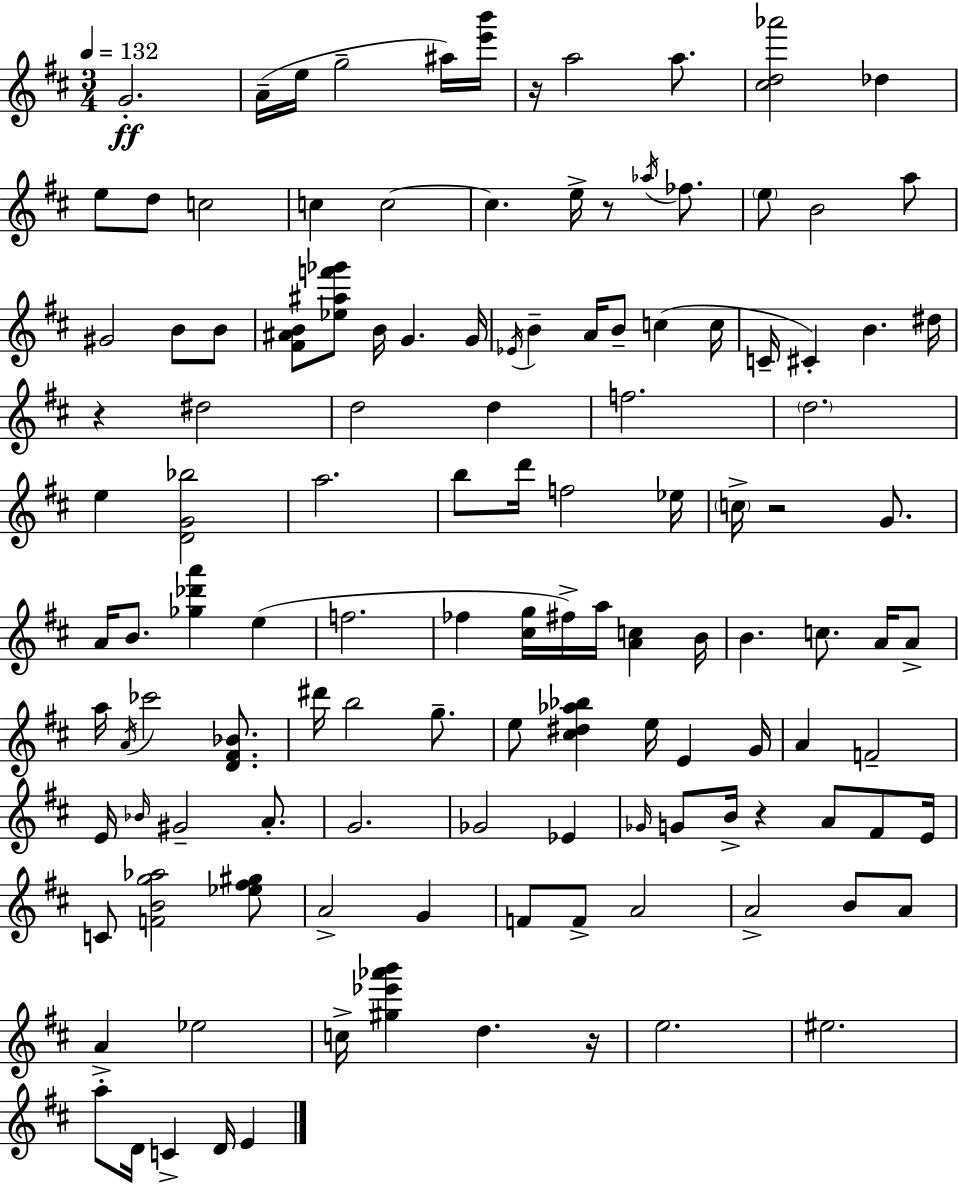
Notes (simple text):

G4/h. A4/s E5/s G5/h A#5/s [E6,B6]/s R/s A5/h A5/e. [C#5,D5,Ab6]/h Db5/q E5/e D5/e C5/h C5/q C5/h C5/q. E5/s R/e {Ab5/s} Fb5/e. E5/e B4/h A5/e G#4/h B4/e B4/e [F#4,A#4,B4]/e [Eb5,A#5,F6,Gb6]/e B4/s G4/q. G4/s {Eb4/s} B4/q A4/s B4/e C5/q C5/s C4/s C#4/q B4/q. D#5/s R/q D#5/h D5/h D5/q F5/h. D5/h. E5/q [D4,G4,Bb5]/h A5/h. B5/e D6/s F5/h Eb5/s C5/s R/h G4/e. A4/s B4/e. [Gb5,Db6,A6]/q E5/q F5/h. Fb5/q [C#5,G5]/s F#5/s A5/s [A4,C5]/q B4/s B4/q. C5/e. A4/s A4/e A5/s {A4/s} Cb6/h [D4,F#4,Bb4]/e. D#6/s B5/h G5/e. E5/e [C#5,D#5,Ab5,Bb5]/q E5/s E4/q G4/s A4/q F4/h E4/s {Bb4/s} G#4/h A4/e. G4/h. Gb4/h Eb4/q {Gb4/s} G4/e B4/s R/q A4/e F#4/e E4/s C4/e [F4,B4,G5,Ab5]/h [Eb5,F#5,G#5]/e A4/h G4/q F4/e F4/e A4/h A4/h B4/e A4/e A4/q Eb5/h C5/s [G#5,Eb6,Ab6,B6]/q D5/q. R/s E5/h. E#5/h. A5/e D4/s C4/q D4/s E4/q